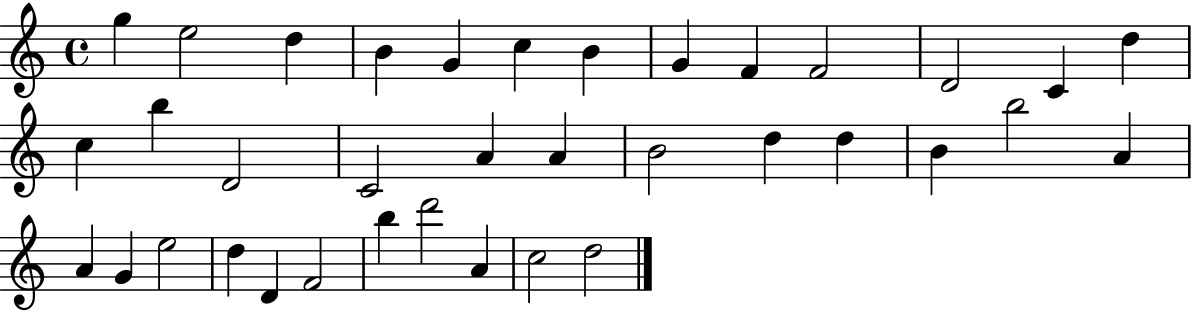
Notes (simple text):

G5/q E5/h D5/q B4/q G4/q C5/q B4/q G4/q F4/q F4/h D4/h C4/q D5/q C5/q B5/q D4/h C4/h A4/q A4/q B4/h D5/q D5/q B4/q B5/h A4/q A4/q G4/q E5/h D5/q D4/q F4/h B5/q D6/h A4/q C5/h D5/h